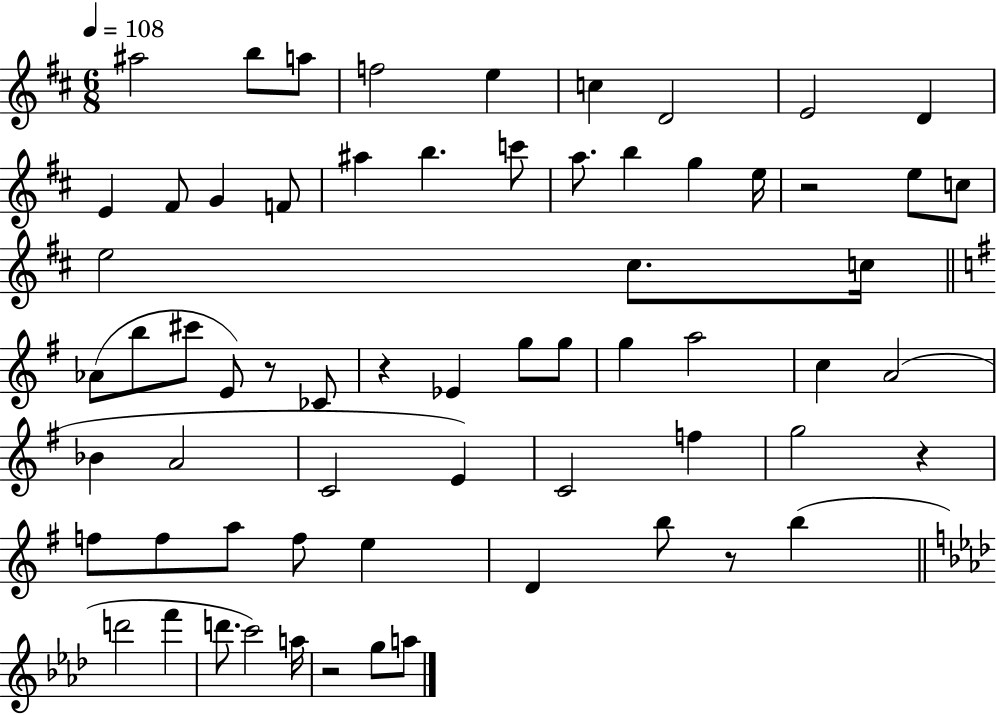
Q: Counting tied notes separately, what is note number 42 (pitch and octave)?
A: C4